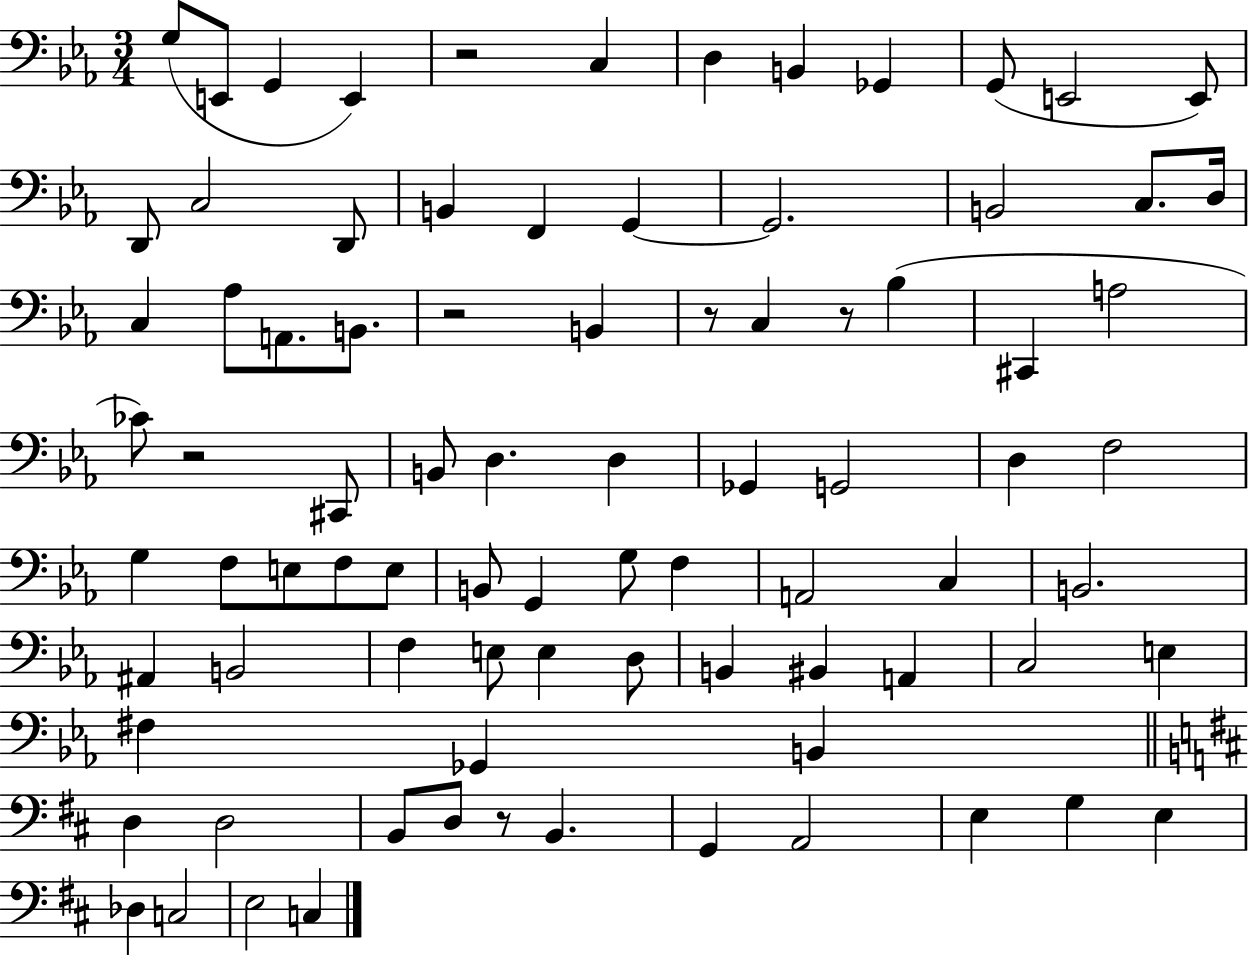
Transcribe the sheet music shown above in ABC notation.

X:1
T:
M:3/4
L:1/8
K:Eb clef=bass
(G, =E,, G,,2 =E,,2) | z4 C,2 | D,2 =B,,2 _G,,2 | (G,, =E,,4 =E,,) |
D,, C,4 D,, | =B,,2 F,,2 G,,2- | G,,6 | =B,,4 C,3/2 D,/2 |
C,2 A, =A,,3/2 =B,,3/2 | z4 =B,,2 | z C,2 z (B,2 | ^C,,2 =A,4 |
_C) z4 ^C,, | =B,, D,3 D,2 | _G,,2 =G,,4 | D,2 F,4 |
G,2 F, =E, F, =E, | =B,, G,,2 G, F,2 | =A,,4 C,2 | =B,,6 |
^A,,2 =B,,4 | F,2 =E, =E,2 D, | =B,,2 ^B,,2 =A,,2 | C,4 =E,2 |
^F,2 _G,,2 =B,,2 ||
K:D clef=bass
D,2 D,4 | B,, D, z B,,3 | G,,2 A,,4 | E,2 G,2 E,2 |
_D,2 =C,4 | E,4 =C,2 |]